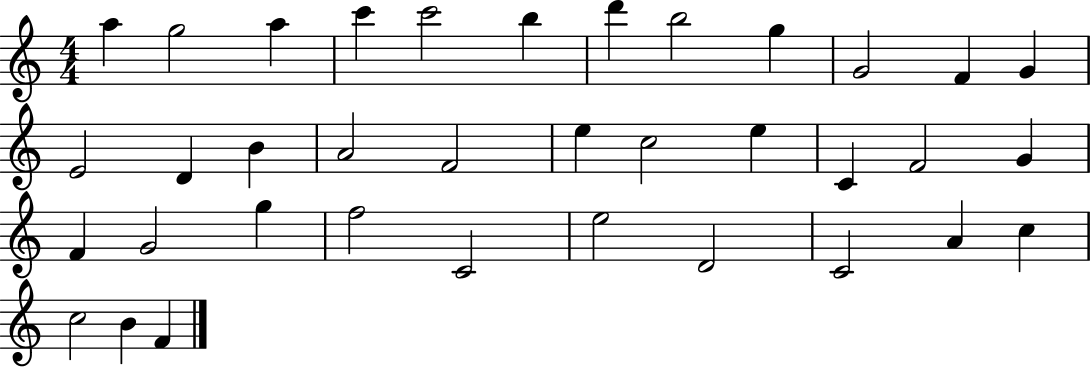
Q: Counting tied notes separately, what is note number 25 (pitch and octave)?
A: G4